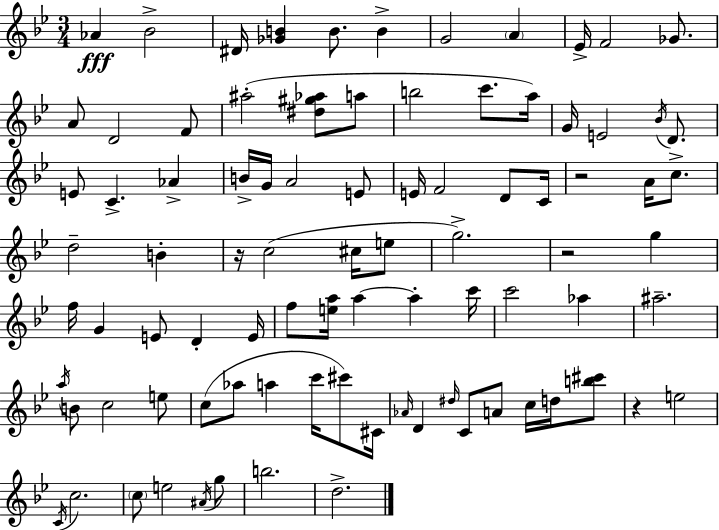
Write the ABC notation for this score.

X:1
T:
M:3/4
L:1/8
K:Bb
!fff!_A2 !accent!B4 | ^D/2 [_G=B]2 =B3/2 !accent!=B2 | G4 A2 | !accent!E/2 F4 _G3/2 |
A D4 F | (.^a4 [^d^g_a] =a | =b4 c'3/2 a/2) | G/2 =E4 {/B/2} D3/2 |
=E !accent!C3 !accent!_A2 | !accent!=B/2 G/2 A4 =E | =E/2 F4 D C/2 | z4 A/2 !accent!c3/2 |
!tenuto!d4 .=B2 | z/2 (c4 ^c/2 =e | !accent!g6) | z4 g2 |
f/2 G2 =E .D2 =E/2 | f [=ea]/2 a2- .a2 c'/2 | c'4 _a2 | !tenuto!^a6 |
{/a/2} =B c4 =e | (c _a =a2 c'/2 ^c') ^C/2 | {_A/2} D2 {^d/2} C =A c/2 =d/2 [=b^c'] | z2 =e4 |
{/C/2} c6 | c =e4 {/^A/2} g | =b6 | !accent!d6 |]